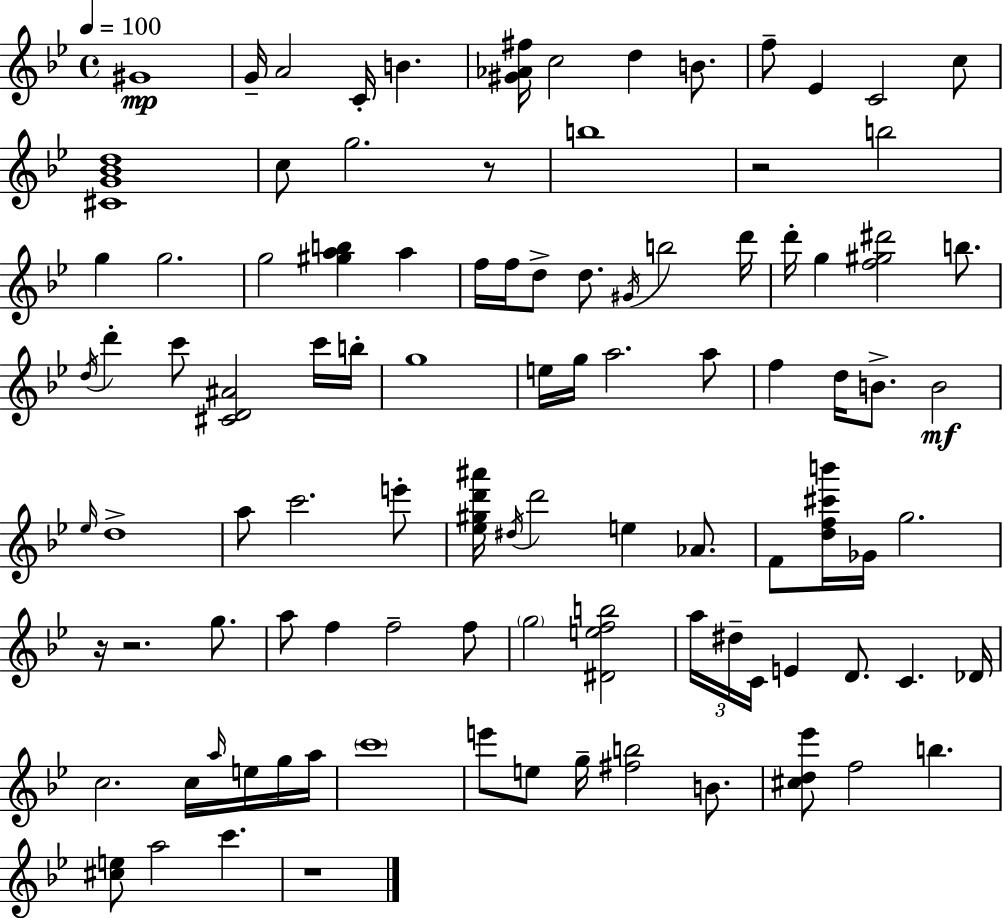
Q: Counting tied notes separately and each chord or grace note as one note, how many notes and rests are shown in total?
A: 100